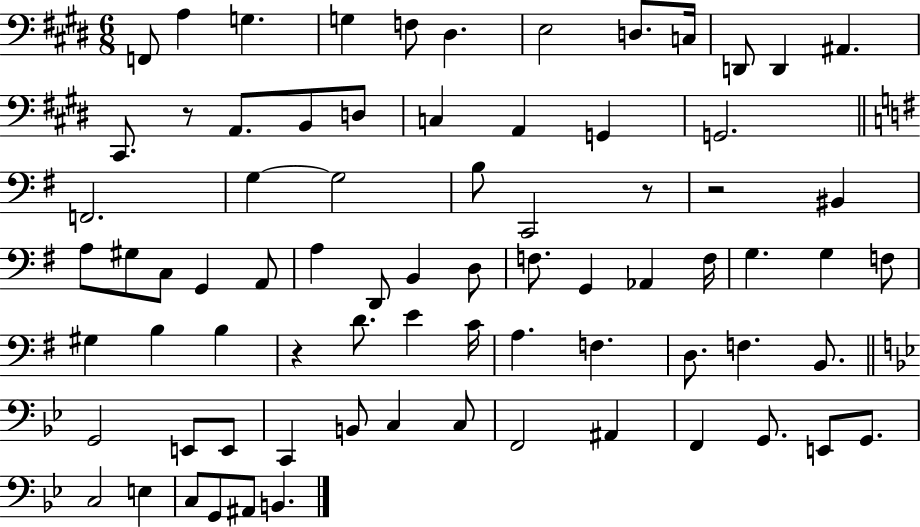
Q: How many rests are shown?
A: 4